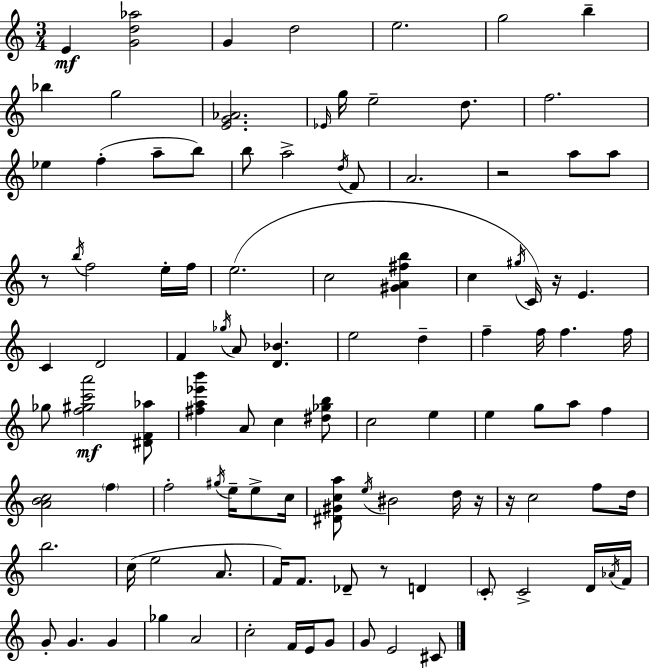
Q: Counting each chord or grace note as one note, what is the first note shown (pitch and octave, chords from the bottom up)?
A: E4